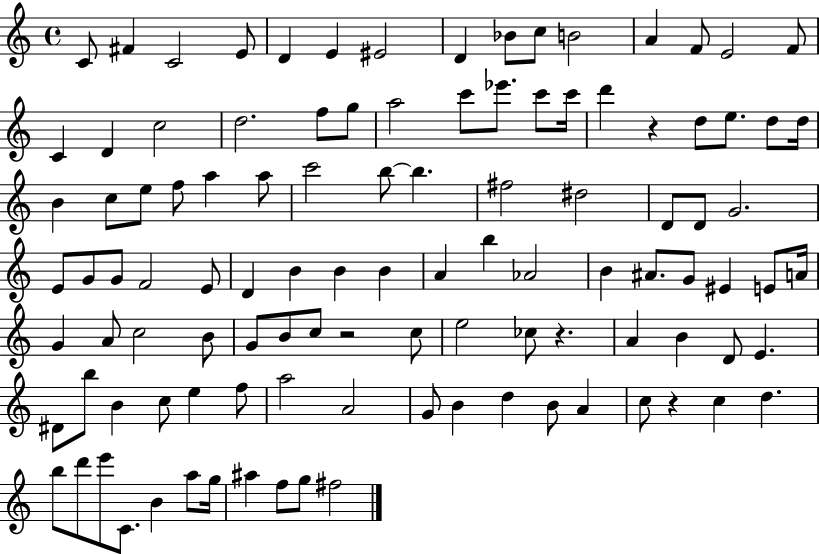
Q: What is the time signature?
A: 4/4